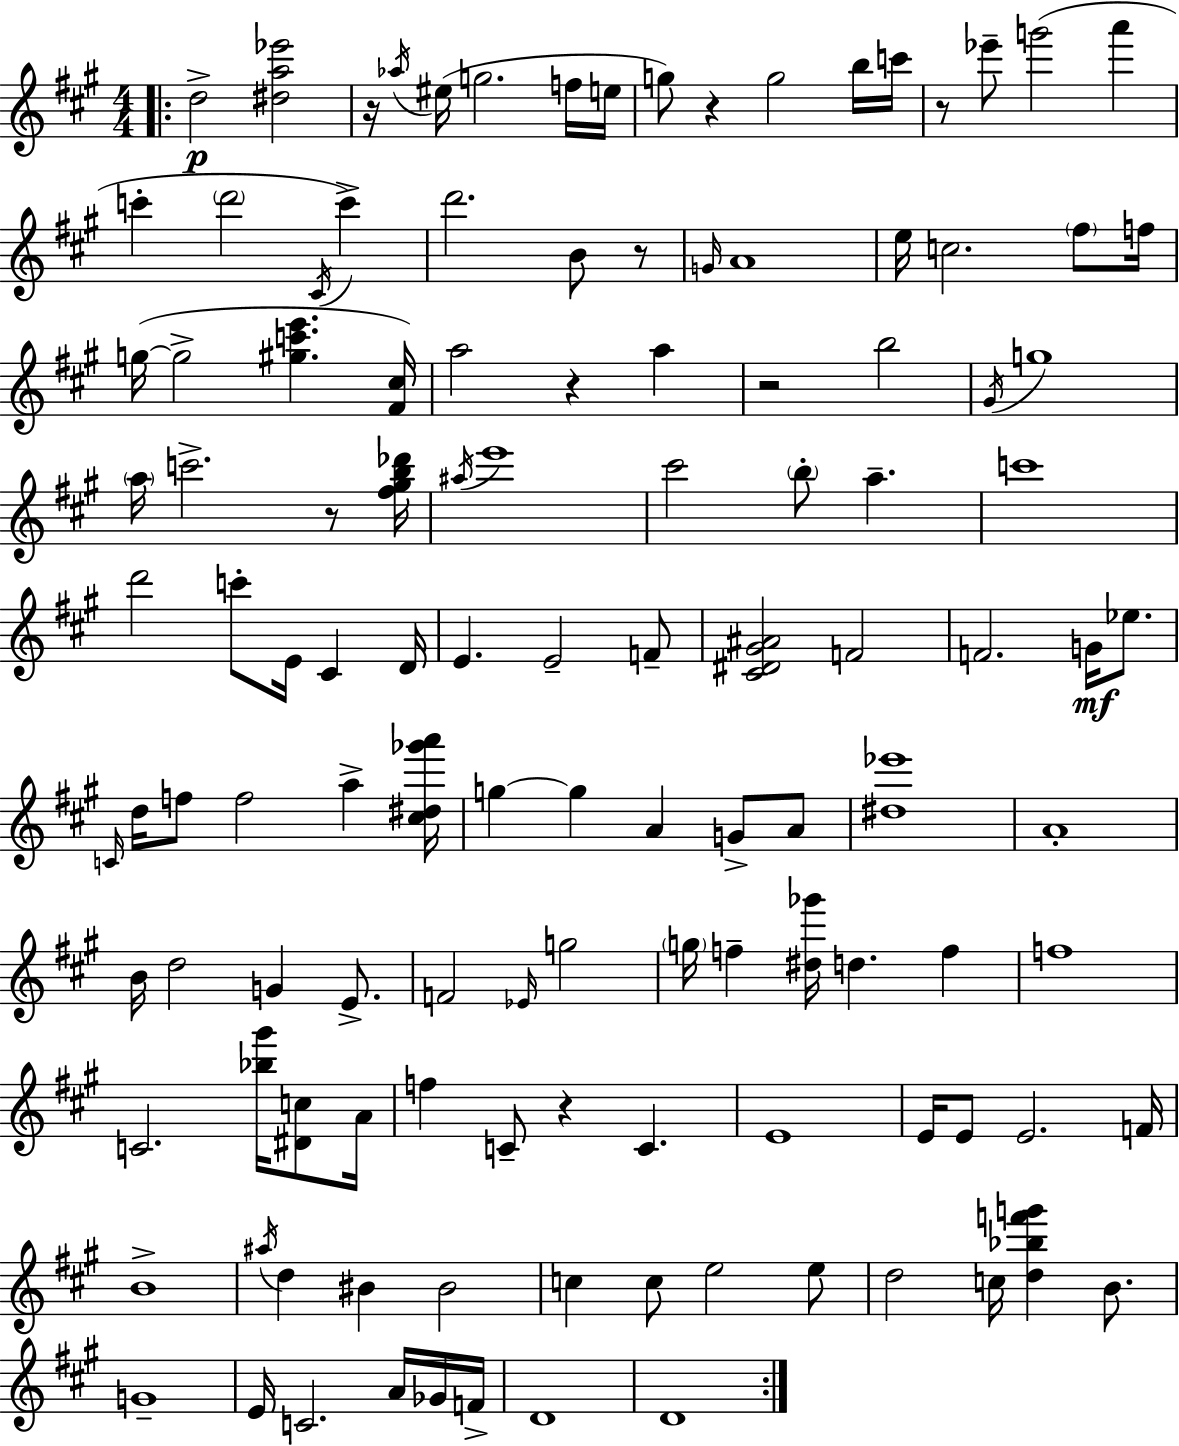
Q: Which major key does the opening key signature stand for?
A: A major